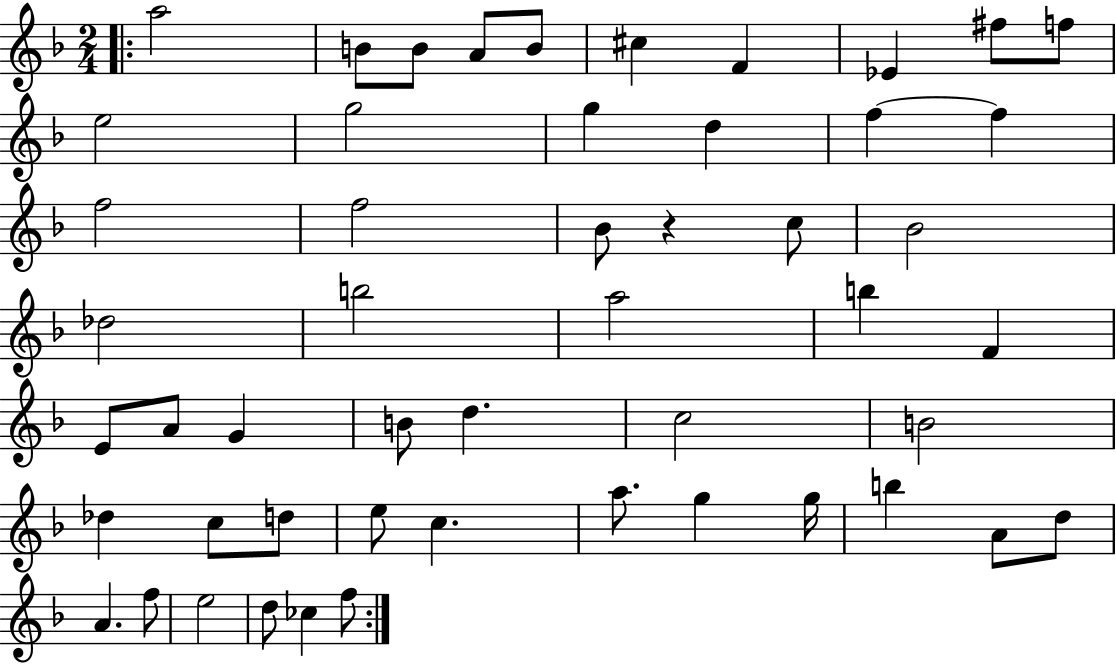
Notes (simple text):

A5/h B4/e B4/e A4/e B4/e C#5/q F4/q Eb4/q F#5/e F5/e E5/h G5/h G5/q D5/q F5/q F5/q F5/h F5/h Bb4/e R/q C5/e Bb4/h Db5/h B5/h A5/h B5/q F4/q E4/e A4/e G4/q B4/e D5/q. C5/h B4/h Db5/q C5/e D5/e E5/e C5/q. A5/e. G5/q G5/s B5/q A4/e D5/e A4/q. F5/e E5/h D5/e Cb5/q F5/e